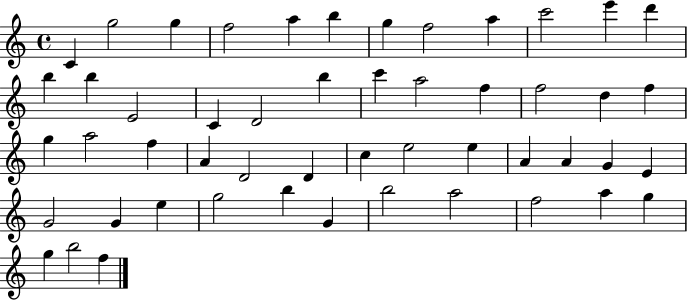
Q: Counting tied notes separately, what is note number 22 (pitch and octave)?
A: F5